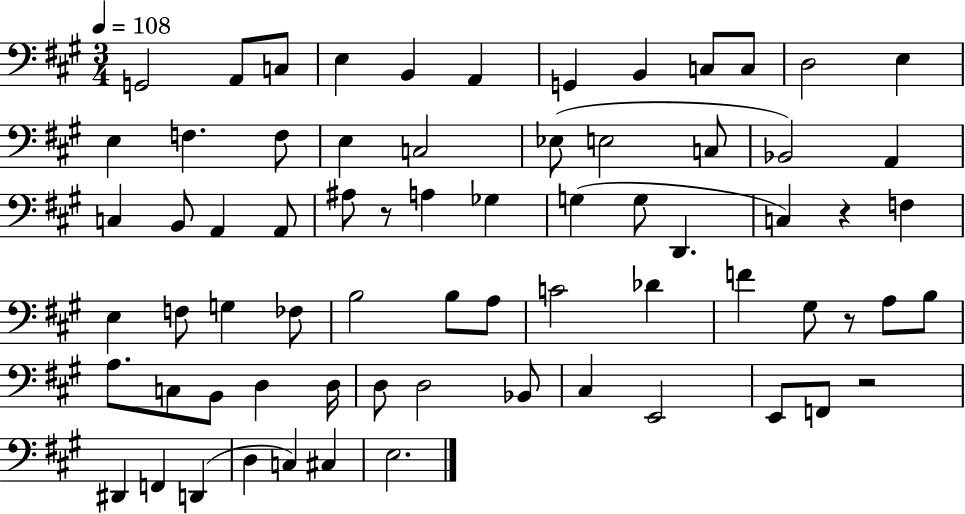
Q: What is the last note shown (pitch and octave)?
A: E3